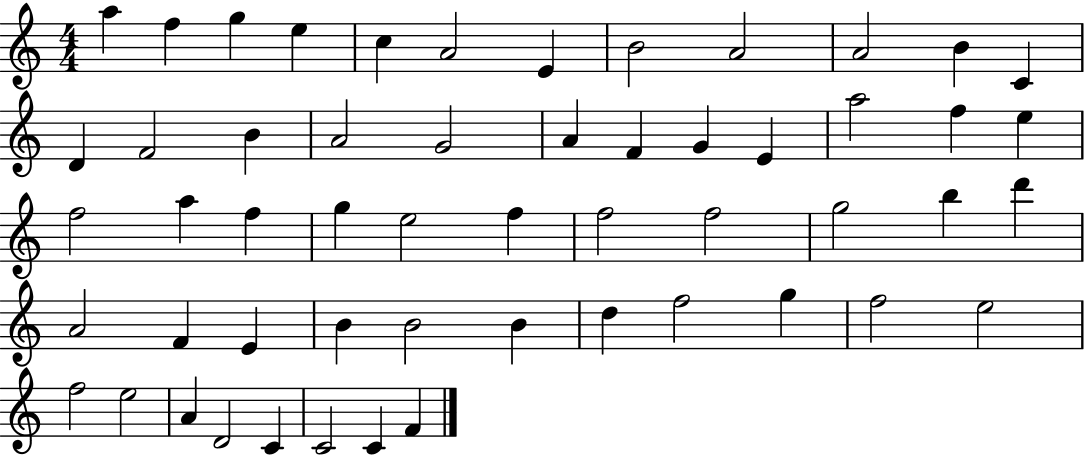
A5/q F5/q G5/q E5/q C5/q A4/h E4/q B4/h A4/h A4/h B4/q C4/q D4/q F4/h B4/q A4/h G4/h A4/q F4/q G4/q E4/q A5/h F5/q E5/q F5/h A5/q F5/q G5/q E5/h F5/q F5/h F5/h G5/h B5/q D6/q A4/h F4/q E4/q B4/q B4/h B4/q D5/q F5/h G5/q F5/h E5/h F5/h E5/h A4/q D4/h C4/q C4/h C4/q F4/q